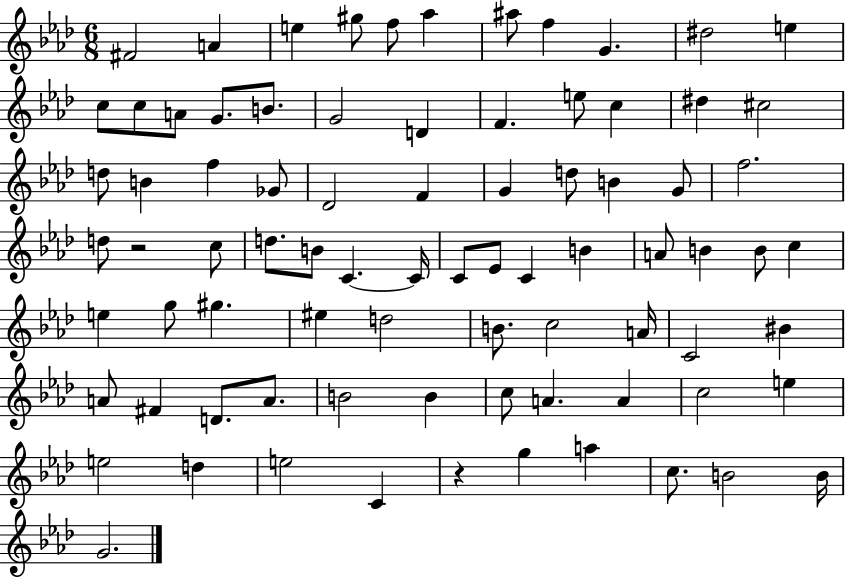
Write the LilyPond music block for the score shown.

{
  \clef treble
  \numericTimeSignature
  \time 6/8
  \key aes \major
  fis'2 a'4 | e''4 gis''8 f''8 aes''4 | ais''8 f''4 g'4. | dis''2 e''4 | \break c''8 c''8 a'8 g'8. b'8. | g'2 d'4 | f'4. e''8 c''4 | dis''4 cis''2 | \break d''8 b'4 f''4 ges'8 | des'2 f'4 | g'4 d''8 b'4 g'8 | f''2. | \break d''8 r2 c''8 | d''8. b'8 c'4.~ c'16 | c'8 ees'8 c'4 b'4 | a'8 b'4 b'8 c''4 | \break e''4 g''8 gis''4. | eis''4 d''2 | b'8. c''2 a'16 | c'2 bis'4 | \break a'8 fis'4 d'8. a'8. | b'2 b'4 | c''8 a'4. a'4 | c''2 e''4 | \break e''2 d''4 | e''2 c'4 | r4 g''4 a''4 | c''8. b'2 b'16 | \break g'2. | \bar "|."
}